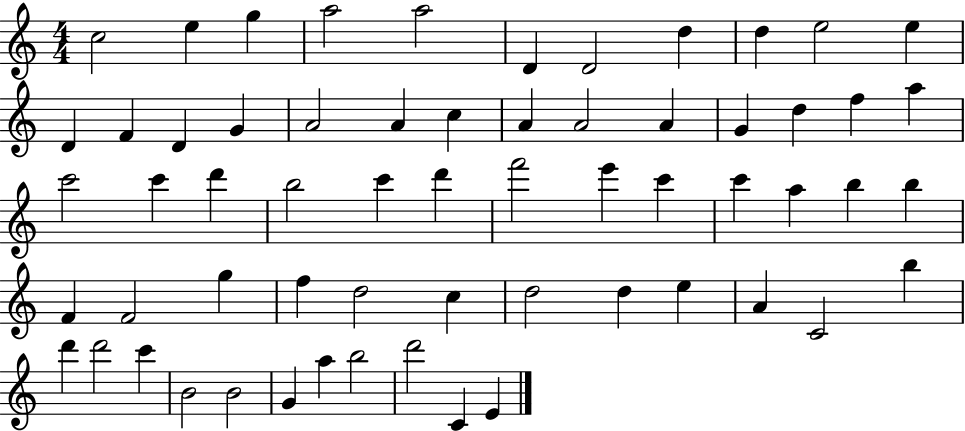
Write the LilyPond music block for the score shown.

{
  \clef treble
  \numericTimeSignature
  \time 4/4
  \key c \major
  c''2 e''4 g''4 | a''2 a''2 | d'4 d'2 d''4 | d''4 e''2 e''4 | \break d'4 f'4 d'4 g'4 | a'2 a'4 c''4 | a'4 a'2 a'4 | g'4 d''4 f''4 a''4 | \break c'''2 c'''4 d'''4 | b''2 c'''4 d'''4 | f'''2 e'''4 c'''4 | c'''4 a''4 b''4 b''4 | \break f'4 f'2 g''4 | f''4 d''2 c''4 | d''2 d''4 e''4 | a'4 c'2 b''4 | \break d'''4 d'''2 c'''4 | b'2 b'2 | g'4 a''4 b''2 | d'''2 c'4 e'4 | \break \bar "|."
}